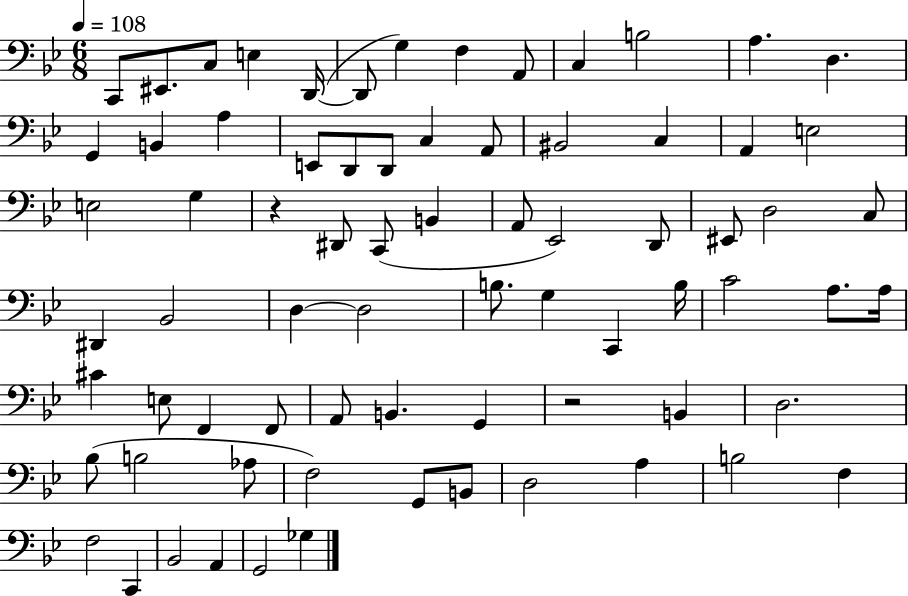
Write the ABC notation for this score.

X:1
T:
M:6/8
L:1/8
Q:1/4=108
K:Bb clef=bass
C,, ^E,,3/2 C, =E,2 (D,,/2- | D,, G,2) F,2 A,, | C,2 =B,4 | A,3 D,3 |
G,,2 =B,,2 A,2 | =E,, D,, D,, C,2 A,, | ^B,,4 C,2 | A,,2 =E,4 |
=E,4 G,2 | z2 ^D,, (C,, =B,,2 | A,, E,,4) D,, | ^E,, D,4 C, |
^D,,2 B,,4 | D,2- D,4 | =B,3/2 G,2 C,,2 =B,/2 | C4 A,3/2 A,/2 |
^C2 =E, F,,2 F,, | A,, =B,,3 G,,2 | z4 =B,,2 | D,6 |
(B, =B,4 _A, | F,4) G,, =B,, | D,4 A,2 | =B,4 F,2 |
F,4 C,,2 | B,,4 A,,2 | G,,4 _G,2 |]